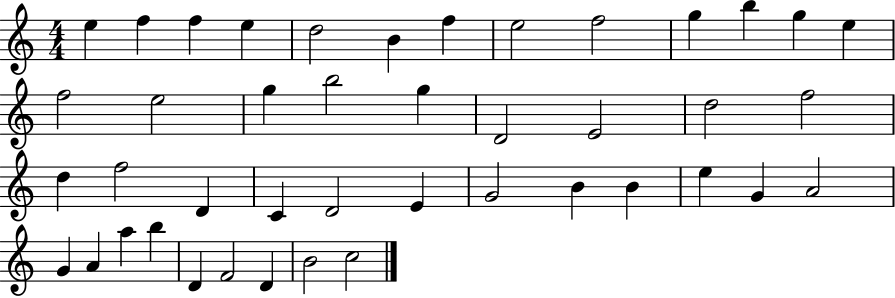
E5/q F5/q F5/q E5/q D5/h B4/q F5/q E5/h F5/h G5/q B5/q G5/q E5/q F5/h E5/h G5/q B5/h G5/q D4/h E4/h D5/h F5/h D5/q F5/h D4/q C4/q D4/h E4/q G4/h B4/q B4/q E5/q G4/q A4/h G4/q A4/q A5/q B5/q D4/q F4/h D4/q B4/h C5/h